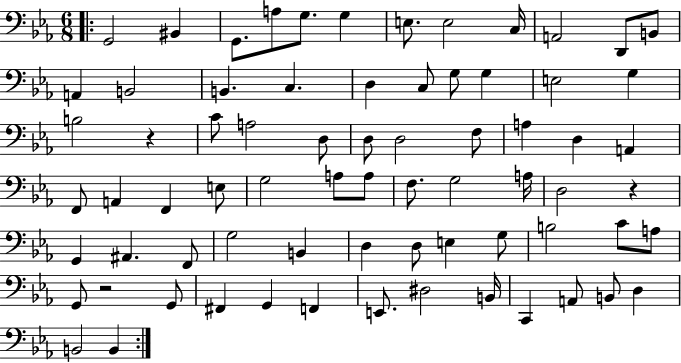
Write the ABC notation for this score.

X:1
T:
M:6/8
L:1/8
K:Eb clef=bass
|: G,,4 ^B,,2 | G,,3/2 =A, G,3/2 G,2 | =E,3/2 =E,4 C,/2 | =A,,4 D,, =B,, |
=A,,2 =B,,4 | =B,,3 C,3 | D,2 C, G, G,2 | =E,4 G,2 |
=B,4 z2 | C =A,4 D, | D, D,4 F, | =A,2 D,2 =A,,2 |
F,, =A,,2 F,,2 =E, | G,4 =A, =A, | F,3/2 G,4 =A,/2 | D,4 z2 |
G,,2 ^A,,3 F,, | G,4 =B,,2 | D,2 D, =E,2 G, | =B,4 C =A, |
G,, z4 G,, | ^F,,2 G,,2 =F,,2 | =E,,3/2 ^D,4 =B,,/2 | C,,2 =A,, =B,, D,2 |
=B,,4 =B,,2 :|